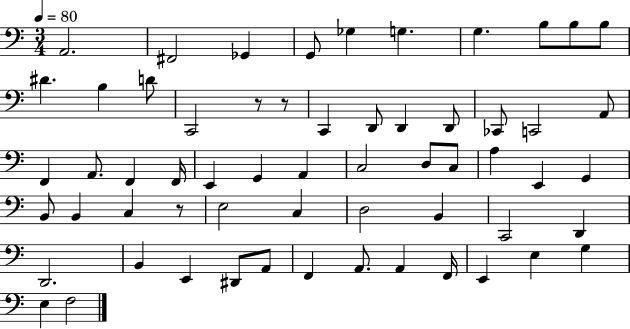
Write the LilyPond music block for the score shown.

{
  \clef bass
  \numericTimeSignature
  \time 3/4
  \key c \major
  \tempo 4 = 80
  a,2. | fis,2 ges,4 | g,8 ges4 g4. | g4. b8 b8 b8 | \break dis'4. b4 d'8 | c,2 r8 r8 | c,4 d,8 d,4 d,8 | ces,8 c,2 a,8 | \break f,4 a,8. f,4 f,16 | e,4 g,4 a,4 | c2 d8 c8 | a4 e,4 g,4 | \break b,8 b,4 c4 r8 | e2 c4 | d2 b,4 | c,2 d,4 | \break d,2. | b,4 e,4 dis,8 a,8 | f,4 a,8. a,4 f,16 | e,4 e4 g4 | \break e4 f2 | \bar "|."
}